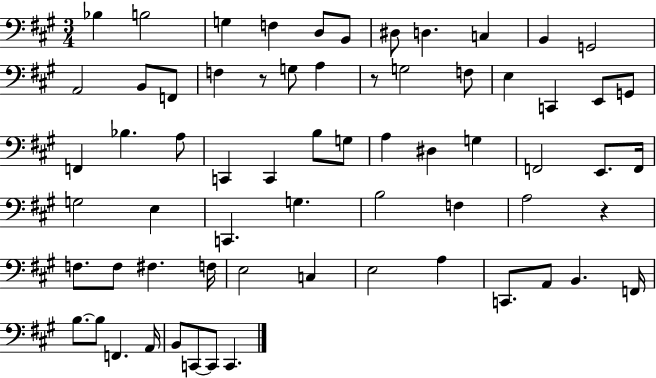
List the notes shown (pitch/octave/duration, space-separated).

Bb3/q B3/h G3/q F3/q D3/e B2/e D#3/e D3/q. C3/q B2/q G2/h A2/h B2/e F2/e F3/q R/e G3/e A3/q R/e G3/h F3/e E3/q C2/q E2/e G2/e F2/q Bb3/q. A3/e C2/q C2/q B3/e G3/e A3/q D#3/q G3/q F2/h E2/e. F2/s G3/h E3/q C2/q. G3/q. B3/h F3/q A3/h R/q F3/e. F3/e F#3/q. F3/s E3/h C3/q E3/h A3/q C2/e. A2/e B2/q. F2/s B3/e. B3/e F2/q. A2/s B2/e C2/e C2/e C2/q.